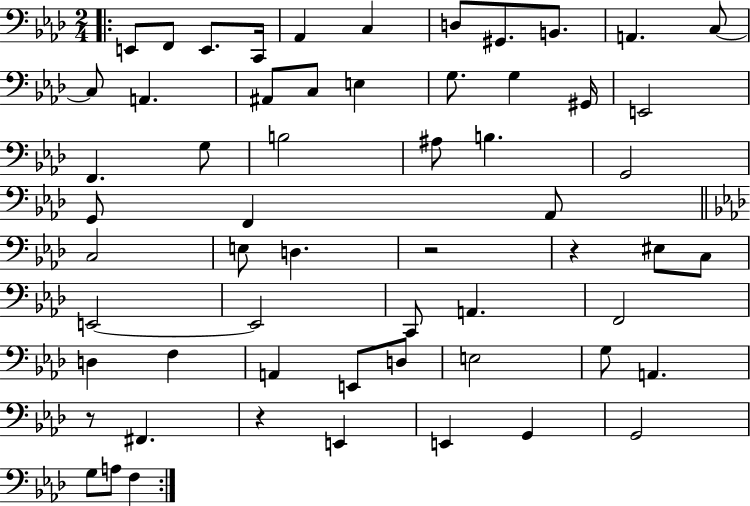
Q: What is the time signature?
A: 2/4